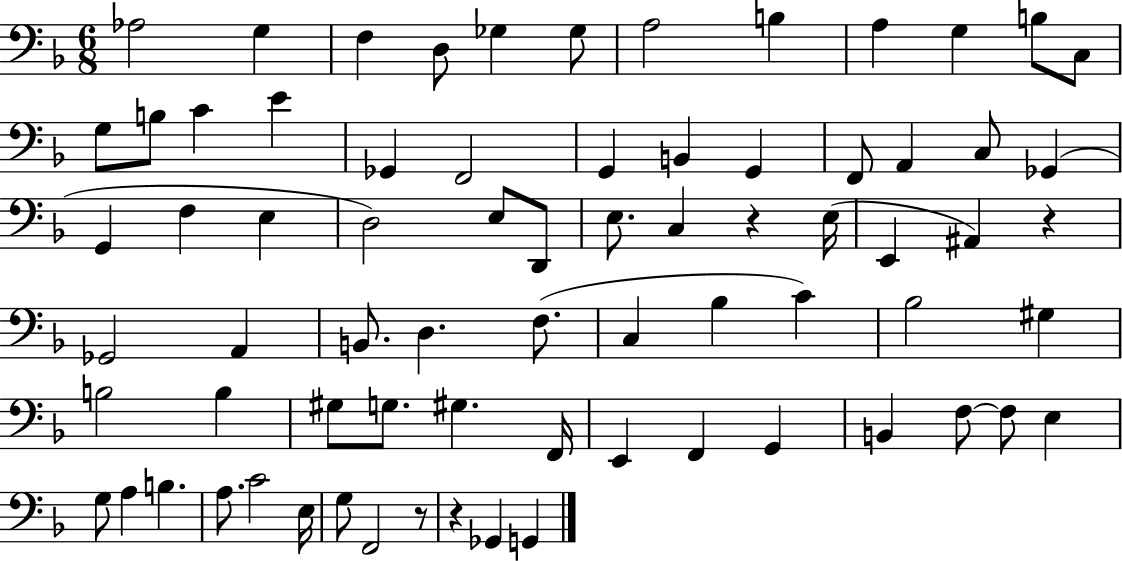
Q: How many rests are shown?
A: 4